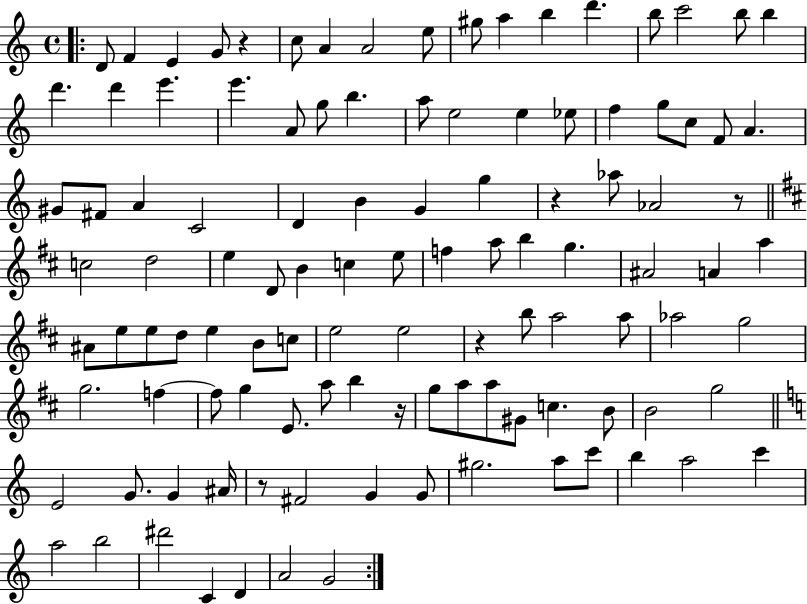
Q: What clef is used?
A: treble